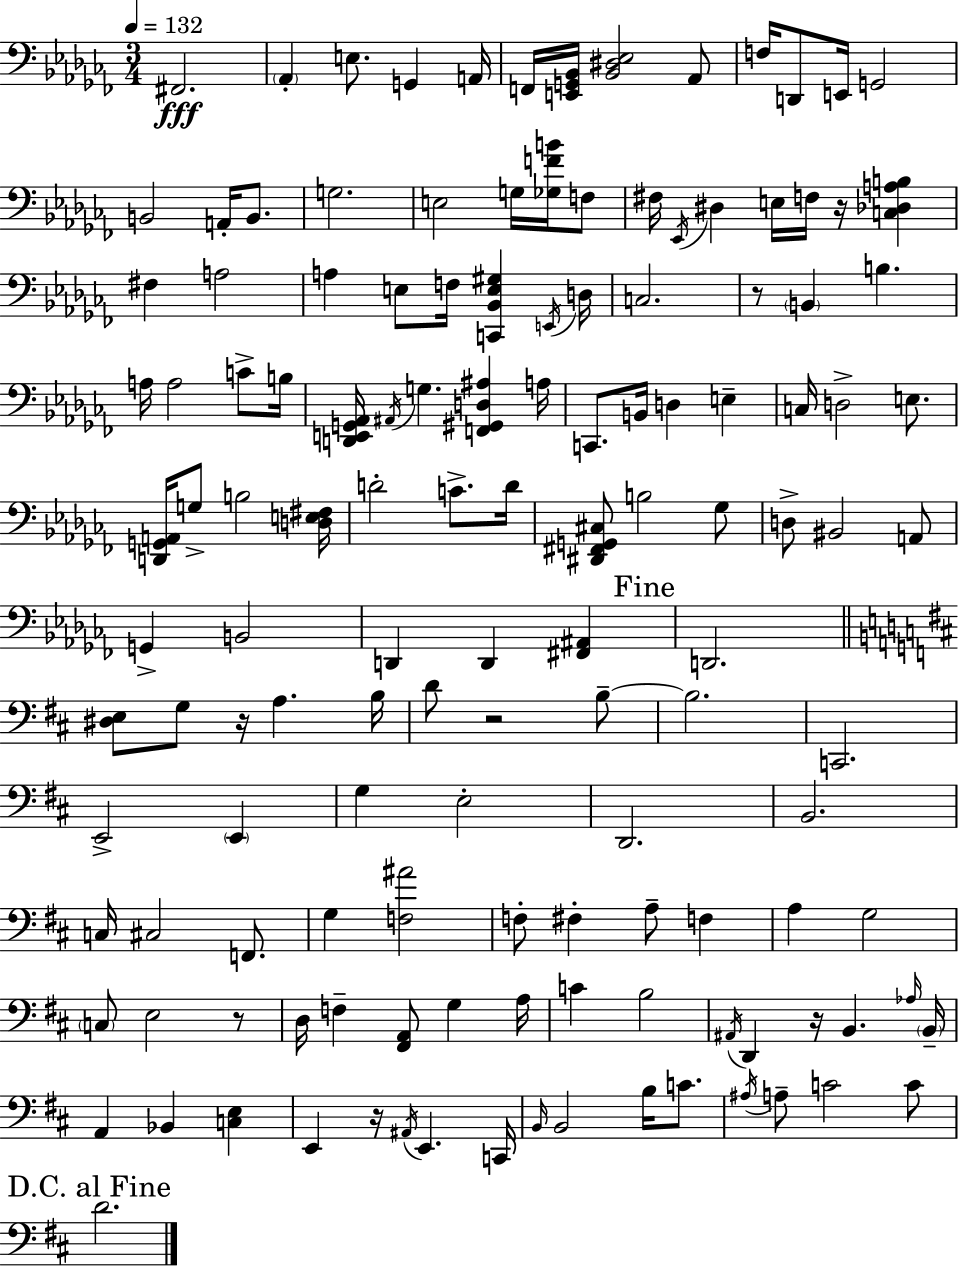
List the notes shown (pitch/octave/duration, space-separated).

F#2/h. Ab2/q E3/e. G2/q A2/s F2/s [E2,G2,Bb2]/s [Bb2,D#3,Eb3]/h Ab2/e F3/s D2/e E2/s G2/h B2/h A2/s B2/e. G3/h. E3/h G3/s [Gb3,F4,B4]/s F3/e F#3/s {Eb2/s} D#3/q E3/s F3/s R/s [C3,Db3,A3,B3]/q F#3/q A3/h A3/q E3/e F3/s [C2,Bb2,E3,G#3]/q {E2/s} D3/s C3/h. R/e B2/q B3/q. A3/s A3/h C4/e B3/s [D2,E2,G2,Ab2]/s {A#2/s} G3/q. [F2,G#2,D3,A#3]/q A3/s C2/e. B2/s D3/q E3/q C3/s D3/h E3/e. [D2,G2,A2]/s G3/e B3/h [D3,E3,F#3]/s D4/h C4/e. D4/s [D#2,F#2,G2,C#3]/e B3/h Gb3/e D3/e B#2/h A2/e G2/q B2/h D2/q D2/q [F#2,A#2]/q D2/h. [D#3,E3]/e G3/e R/s A3/q. B3/s D4/e R/h B3/e B3/h. C2/h. E2/h E2/q G3/q E3/h D2/h. B2/h. C3/s C#3/h F2/e. G3/q [F3,A#4]/h F3/e F#3/q A3/e F3/q A3/q G3/h C3/e E3/h R/e D3/s F3/q [F#2,A2]/e G3/q A3/s C4/q B3/h {A#2/s} D2/q R/s B2/q. {Ab3/s} B2/s A2/q Bb2/q [C3,E3]/q E2/q R/s {A#2/s} E2/q. C2/s {B2/s} B2/h B3/s C4/e. {A#3/s} A3/e C4/h C4/e D4/h.